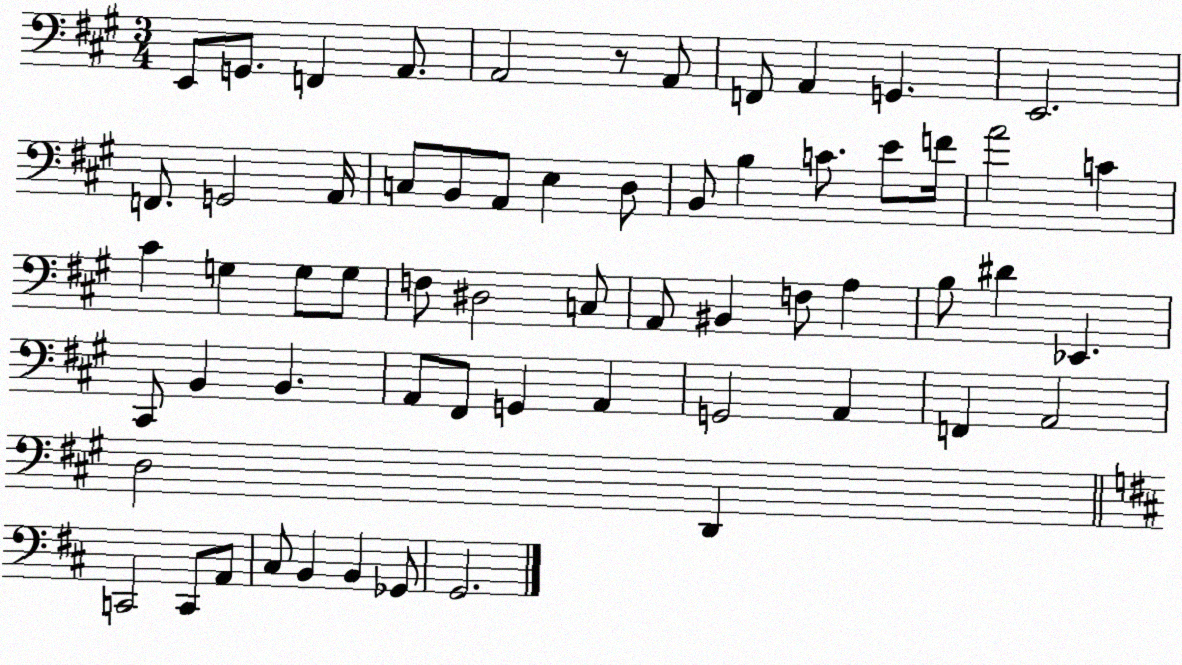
X:1
T:
M:3/4
L:1/8
K:A clef=bass
E,, =G,,3/2 =F,,2 A,,3/2 | A,,4 z A,, | =F,, A,,2 =G,,3 | E,,6 |
=F,,3/2 =G,,4 A,,/2 | =C, B,, A,, E,2 D, | B,, B,2 =C3/2 E =F/2 | A4 =C2 |
C2 =G,2 =G, =G, | =F, ^D,4 =C, | A,, ^B,,2 =F, A,2 | B, ^D2 _E,,3 |
C,, B,,2 B,,3 | A,, F,, =G,,2 A,,2 | =G,,4 A,,2 | =F,,2 A,,4 |
D,4 D,,2 ||
K:Bm clef=bass
=C,,4 =C,, A,, | C, B,,2 B,,2 _G,, | G,,6 |]